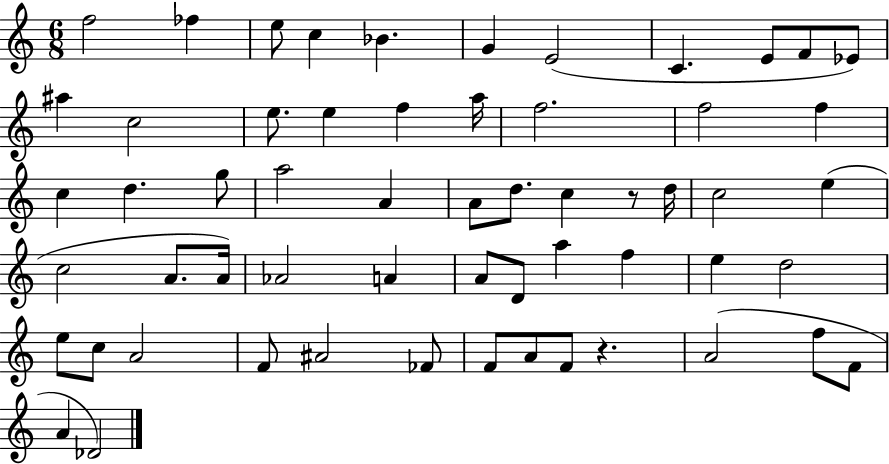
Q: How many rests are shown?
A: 2